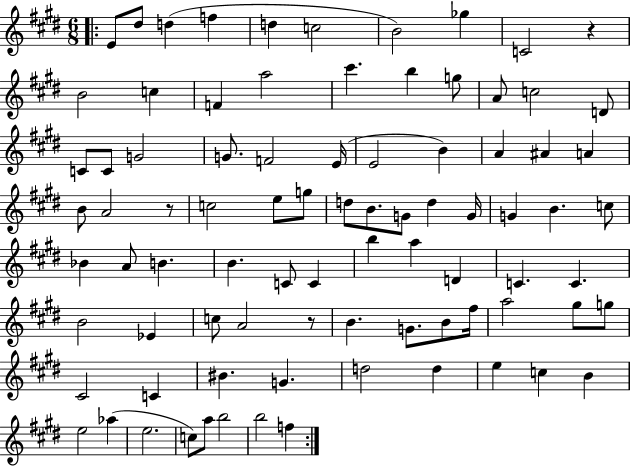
E4/e D#5/e D5/q F5/q D5/q C5/h B4/h Gb5/q C4/h R/q B4/h C5/q F4/q A5/h C#6/q. B5/q G5/e A4/e C5/h D4/e C4/e C4/e G4/h G4/e. F4/h E4/s E4/h B4/q A4/q A#4/q A4/q B4/e A4/h R/e C5/h E5/e G5/e D5/e B4/e. G4/e D5/q G4/s G4/q B4/q. C5/e Bb4/q A4/e B4/q. B4/q. C4/e C4/q B5/q A5/q D4/q C4/q. C4/q. B4/h Eb4/q C5/e A4/h R/e B4/q. G4/e. B4/e F#5/s A5/h G#5/e G5/e C#4/h C4/q B#4/q. G4/q. D5/h D5/q E5/q C5/q B4/q E5/h Ab5/q E5/h. C5/e A5/e B5/h B5/h F5/q